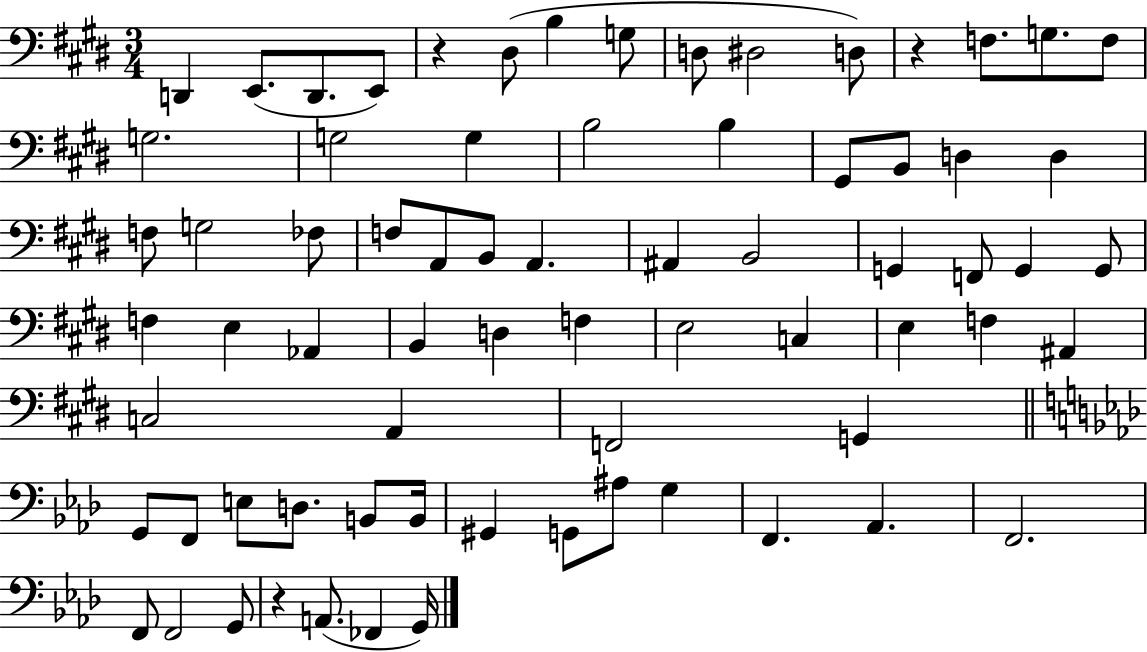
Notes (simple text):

D2/q E2/e. D2/e. E2/e R/q D#3/e B3/q G3/e D3/e D#3/h D3/e R/q F3/e. G3/e. F3/e G3/h. G3/h G3/q B3/h B3/q G#2/e B2/e D3/q D3/q F3/e G3/h Fb3/e F3/e A2/e B2/e A2/q. A#2/q B2/h G2/q F2/e G2/q G2/e F3/q E3/q Ab2/q B2/q D3/q F3/q E3/h C3/q E3/q F3/q A#2/q C3/h A2/q F2/h G2/q G2/e F2/e E3/e D3/e. B2/e B2/s G#2/q G2/e A#3/e G3/q F2/q. Ab2/q. F2/h. F2/e F2/h G2/e R/q A2/e. Fb2/q G2/s